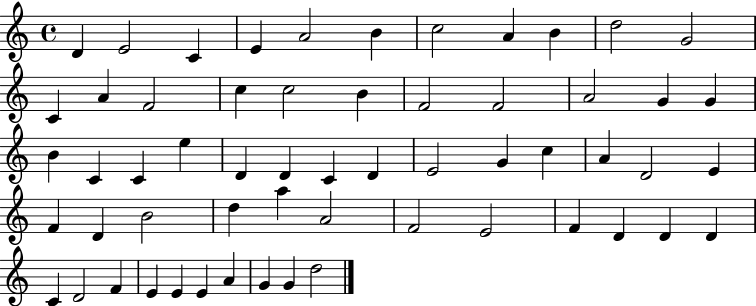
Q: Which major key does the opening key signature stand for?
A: C major